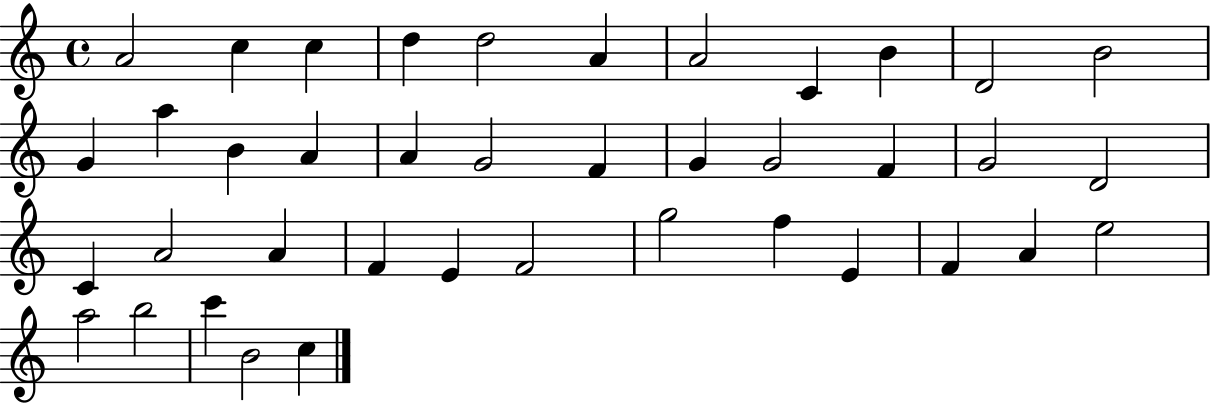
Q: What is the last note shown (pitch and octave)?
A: C5